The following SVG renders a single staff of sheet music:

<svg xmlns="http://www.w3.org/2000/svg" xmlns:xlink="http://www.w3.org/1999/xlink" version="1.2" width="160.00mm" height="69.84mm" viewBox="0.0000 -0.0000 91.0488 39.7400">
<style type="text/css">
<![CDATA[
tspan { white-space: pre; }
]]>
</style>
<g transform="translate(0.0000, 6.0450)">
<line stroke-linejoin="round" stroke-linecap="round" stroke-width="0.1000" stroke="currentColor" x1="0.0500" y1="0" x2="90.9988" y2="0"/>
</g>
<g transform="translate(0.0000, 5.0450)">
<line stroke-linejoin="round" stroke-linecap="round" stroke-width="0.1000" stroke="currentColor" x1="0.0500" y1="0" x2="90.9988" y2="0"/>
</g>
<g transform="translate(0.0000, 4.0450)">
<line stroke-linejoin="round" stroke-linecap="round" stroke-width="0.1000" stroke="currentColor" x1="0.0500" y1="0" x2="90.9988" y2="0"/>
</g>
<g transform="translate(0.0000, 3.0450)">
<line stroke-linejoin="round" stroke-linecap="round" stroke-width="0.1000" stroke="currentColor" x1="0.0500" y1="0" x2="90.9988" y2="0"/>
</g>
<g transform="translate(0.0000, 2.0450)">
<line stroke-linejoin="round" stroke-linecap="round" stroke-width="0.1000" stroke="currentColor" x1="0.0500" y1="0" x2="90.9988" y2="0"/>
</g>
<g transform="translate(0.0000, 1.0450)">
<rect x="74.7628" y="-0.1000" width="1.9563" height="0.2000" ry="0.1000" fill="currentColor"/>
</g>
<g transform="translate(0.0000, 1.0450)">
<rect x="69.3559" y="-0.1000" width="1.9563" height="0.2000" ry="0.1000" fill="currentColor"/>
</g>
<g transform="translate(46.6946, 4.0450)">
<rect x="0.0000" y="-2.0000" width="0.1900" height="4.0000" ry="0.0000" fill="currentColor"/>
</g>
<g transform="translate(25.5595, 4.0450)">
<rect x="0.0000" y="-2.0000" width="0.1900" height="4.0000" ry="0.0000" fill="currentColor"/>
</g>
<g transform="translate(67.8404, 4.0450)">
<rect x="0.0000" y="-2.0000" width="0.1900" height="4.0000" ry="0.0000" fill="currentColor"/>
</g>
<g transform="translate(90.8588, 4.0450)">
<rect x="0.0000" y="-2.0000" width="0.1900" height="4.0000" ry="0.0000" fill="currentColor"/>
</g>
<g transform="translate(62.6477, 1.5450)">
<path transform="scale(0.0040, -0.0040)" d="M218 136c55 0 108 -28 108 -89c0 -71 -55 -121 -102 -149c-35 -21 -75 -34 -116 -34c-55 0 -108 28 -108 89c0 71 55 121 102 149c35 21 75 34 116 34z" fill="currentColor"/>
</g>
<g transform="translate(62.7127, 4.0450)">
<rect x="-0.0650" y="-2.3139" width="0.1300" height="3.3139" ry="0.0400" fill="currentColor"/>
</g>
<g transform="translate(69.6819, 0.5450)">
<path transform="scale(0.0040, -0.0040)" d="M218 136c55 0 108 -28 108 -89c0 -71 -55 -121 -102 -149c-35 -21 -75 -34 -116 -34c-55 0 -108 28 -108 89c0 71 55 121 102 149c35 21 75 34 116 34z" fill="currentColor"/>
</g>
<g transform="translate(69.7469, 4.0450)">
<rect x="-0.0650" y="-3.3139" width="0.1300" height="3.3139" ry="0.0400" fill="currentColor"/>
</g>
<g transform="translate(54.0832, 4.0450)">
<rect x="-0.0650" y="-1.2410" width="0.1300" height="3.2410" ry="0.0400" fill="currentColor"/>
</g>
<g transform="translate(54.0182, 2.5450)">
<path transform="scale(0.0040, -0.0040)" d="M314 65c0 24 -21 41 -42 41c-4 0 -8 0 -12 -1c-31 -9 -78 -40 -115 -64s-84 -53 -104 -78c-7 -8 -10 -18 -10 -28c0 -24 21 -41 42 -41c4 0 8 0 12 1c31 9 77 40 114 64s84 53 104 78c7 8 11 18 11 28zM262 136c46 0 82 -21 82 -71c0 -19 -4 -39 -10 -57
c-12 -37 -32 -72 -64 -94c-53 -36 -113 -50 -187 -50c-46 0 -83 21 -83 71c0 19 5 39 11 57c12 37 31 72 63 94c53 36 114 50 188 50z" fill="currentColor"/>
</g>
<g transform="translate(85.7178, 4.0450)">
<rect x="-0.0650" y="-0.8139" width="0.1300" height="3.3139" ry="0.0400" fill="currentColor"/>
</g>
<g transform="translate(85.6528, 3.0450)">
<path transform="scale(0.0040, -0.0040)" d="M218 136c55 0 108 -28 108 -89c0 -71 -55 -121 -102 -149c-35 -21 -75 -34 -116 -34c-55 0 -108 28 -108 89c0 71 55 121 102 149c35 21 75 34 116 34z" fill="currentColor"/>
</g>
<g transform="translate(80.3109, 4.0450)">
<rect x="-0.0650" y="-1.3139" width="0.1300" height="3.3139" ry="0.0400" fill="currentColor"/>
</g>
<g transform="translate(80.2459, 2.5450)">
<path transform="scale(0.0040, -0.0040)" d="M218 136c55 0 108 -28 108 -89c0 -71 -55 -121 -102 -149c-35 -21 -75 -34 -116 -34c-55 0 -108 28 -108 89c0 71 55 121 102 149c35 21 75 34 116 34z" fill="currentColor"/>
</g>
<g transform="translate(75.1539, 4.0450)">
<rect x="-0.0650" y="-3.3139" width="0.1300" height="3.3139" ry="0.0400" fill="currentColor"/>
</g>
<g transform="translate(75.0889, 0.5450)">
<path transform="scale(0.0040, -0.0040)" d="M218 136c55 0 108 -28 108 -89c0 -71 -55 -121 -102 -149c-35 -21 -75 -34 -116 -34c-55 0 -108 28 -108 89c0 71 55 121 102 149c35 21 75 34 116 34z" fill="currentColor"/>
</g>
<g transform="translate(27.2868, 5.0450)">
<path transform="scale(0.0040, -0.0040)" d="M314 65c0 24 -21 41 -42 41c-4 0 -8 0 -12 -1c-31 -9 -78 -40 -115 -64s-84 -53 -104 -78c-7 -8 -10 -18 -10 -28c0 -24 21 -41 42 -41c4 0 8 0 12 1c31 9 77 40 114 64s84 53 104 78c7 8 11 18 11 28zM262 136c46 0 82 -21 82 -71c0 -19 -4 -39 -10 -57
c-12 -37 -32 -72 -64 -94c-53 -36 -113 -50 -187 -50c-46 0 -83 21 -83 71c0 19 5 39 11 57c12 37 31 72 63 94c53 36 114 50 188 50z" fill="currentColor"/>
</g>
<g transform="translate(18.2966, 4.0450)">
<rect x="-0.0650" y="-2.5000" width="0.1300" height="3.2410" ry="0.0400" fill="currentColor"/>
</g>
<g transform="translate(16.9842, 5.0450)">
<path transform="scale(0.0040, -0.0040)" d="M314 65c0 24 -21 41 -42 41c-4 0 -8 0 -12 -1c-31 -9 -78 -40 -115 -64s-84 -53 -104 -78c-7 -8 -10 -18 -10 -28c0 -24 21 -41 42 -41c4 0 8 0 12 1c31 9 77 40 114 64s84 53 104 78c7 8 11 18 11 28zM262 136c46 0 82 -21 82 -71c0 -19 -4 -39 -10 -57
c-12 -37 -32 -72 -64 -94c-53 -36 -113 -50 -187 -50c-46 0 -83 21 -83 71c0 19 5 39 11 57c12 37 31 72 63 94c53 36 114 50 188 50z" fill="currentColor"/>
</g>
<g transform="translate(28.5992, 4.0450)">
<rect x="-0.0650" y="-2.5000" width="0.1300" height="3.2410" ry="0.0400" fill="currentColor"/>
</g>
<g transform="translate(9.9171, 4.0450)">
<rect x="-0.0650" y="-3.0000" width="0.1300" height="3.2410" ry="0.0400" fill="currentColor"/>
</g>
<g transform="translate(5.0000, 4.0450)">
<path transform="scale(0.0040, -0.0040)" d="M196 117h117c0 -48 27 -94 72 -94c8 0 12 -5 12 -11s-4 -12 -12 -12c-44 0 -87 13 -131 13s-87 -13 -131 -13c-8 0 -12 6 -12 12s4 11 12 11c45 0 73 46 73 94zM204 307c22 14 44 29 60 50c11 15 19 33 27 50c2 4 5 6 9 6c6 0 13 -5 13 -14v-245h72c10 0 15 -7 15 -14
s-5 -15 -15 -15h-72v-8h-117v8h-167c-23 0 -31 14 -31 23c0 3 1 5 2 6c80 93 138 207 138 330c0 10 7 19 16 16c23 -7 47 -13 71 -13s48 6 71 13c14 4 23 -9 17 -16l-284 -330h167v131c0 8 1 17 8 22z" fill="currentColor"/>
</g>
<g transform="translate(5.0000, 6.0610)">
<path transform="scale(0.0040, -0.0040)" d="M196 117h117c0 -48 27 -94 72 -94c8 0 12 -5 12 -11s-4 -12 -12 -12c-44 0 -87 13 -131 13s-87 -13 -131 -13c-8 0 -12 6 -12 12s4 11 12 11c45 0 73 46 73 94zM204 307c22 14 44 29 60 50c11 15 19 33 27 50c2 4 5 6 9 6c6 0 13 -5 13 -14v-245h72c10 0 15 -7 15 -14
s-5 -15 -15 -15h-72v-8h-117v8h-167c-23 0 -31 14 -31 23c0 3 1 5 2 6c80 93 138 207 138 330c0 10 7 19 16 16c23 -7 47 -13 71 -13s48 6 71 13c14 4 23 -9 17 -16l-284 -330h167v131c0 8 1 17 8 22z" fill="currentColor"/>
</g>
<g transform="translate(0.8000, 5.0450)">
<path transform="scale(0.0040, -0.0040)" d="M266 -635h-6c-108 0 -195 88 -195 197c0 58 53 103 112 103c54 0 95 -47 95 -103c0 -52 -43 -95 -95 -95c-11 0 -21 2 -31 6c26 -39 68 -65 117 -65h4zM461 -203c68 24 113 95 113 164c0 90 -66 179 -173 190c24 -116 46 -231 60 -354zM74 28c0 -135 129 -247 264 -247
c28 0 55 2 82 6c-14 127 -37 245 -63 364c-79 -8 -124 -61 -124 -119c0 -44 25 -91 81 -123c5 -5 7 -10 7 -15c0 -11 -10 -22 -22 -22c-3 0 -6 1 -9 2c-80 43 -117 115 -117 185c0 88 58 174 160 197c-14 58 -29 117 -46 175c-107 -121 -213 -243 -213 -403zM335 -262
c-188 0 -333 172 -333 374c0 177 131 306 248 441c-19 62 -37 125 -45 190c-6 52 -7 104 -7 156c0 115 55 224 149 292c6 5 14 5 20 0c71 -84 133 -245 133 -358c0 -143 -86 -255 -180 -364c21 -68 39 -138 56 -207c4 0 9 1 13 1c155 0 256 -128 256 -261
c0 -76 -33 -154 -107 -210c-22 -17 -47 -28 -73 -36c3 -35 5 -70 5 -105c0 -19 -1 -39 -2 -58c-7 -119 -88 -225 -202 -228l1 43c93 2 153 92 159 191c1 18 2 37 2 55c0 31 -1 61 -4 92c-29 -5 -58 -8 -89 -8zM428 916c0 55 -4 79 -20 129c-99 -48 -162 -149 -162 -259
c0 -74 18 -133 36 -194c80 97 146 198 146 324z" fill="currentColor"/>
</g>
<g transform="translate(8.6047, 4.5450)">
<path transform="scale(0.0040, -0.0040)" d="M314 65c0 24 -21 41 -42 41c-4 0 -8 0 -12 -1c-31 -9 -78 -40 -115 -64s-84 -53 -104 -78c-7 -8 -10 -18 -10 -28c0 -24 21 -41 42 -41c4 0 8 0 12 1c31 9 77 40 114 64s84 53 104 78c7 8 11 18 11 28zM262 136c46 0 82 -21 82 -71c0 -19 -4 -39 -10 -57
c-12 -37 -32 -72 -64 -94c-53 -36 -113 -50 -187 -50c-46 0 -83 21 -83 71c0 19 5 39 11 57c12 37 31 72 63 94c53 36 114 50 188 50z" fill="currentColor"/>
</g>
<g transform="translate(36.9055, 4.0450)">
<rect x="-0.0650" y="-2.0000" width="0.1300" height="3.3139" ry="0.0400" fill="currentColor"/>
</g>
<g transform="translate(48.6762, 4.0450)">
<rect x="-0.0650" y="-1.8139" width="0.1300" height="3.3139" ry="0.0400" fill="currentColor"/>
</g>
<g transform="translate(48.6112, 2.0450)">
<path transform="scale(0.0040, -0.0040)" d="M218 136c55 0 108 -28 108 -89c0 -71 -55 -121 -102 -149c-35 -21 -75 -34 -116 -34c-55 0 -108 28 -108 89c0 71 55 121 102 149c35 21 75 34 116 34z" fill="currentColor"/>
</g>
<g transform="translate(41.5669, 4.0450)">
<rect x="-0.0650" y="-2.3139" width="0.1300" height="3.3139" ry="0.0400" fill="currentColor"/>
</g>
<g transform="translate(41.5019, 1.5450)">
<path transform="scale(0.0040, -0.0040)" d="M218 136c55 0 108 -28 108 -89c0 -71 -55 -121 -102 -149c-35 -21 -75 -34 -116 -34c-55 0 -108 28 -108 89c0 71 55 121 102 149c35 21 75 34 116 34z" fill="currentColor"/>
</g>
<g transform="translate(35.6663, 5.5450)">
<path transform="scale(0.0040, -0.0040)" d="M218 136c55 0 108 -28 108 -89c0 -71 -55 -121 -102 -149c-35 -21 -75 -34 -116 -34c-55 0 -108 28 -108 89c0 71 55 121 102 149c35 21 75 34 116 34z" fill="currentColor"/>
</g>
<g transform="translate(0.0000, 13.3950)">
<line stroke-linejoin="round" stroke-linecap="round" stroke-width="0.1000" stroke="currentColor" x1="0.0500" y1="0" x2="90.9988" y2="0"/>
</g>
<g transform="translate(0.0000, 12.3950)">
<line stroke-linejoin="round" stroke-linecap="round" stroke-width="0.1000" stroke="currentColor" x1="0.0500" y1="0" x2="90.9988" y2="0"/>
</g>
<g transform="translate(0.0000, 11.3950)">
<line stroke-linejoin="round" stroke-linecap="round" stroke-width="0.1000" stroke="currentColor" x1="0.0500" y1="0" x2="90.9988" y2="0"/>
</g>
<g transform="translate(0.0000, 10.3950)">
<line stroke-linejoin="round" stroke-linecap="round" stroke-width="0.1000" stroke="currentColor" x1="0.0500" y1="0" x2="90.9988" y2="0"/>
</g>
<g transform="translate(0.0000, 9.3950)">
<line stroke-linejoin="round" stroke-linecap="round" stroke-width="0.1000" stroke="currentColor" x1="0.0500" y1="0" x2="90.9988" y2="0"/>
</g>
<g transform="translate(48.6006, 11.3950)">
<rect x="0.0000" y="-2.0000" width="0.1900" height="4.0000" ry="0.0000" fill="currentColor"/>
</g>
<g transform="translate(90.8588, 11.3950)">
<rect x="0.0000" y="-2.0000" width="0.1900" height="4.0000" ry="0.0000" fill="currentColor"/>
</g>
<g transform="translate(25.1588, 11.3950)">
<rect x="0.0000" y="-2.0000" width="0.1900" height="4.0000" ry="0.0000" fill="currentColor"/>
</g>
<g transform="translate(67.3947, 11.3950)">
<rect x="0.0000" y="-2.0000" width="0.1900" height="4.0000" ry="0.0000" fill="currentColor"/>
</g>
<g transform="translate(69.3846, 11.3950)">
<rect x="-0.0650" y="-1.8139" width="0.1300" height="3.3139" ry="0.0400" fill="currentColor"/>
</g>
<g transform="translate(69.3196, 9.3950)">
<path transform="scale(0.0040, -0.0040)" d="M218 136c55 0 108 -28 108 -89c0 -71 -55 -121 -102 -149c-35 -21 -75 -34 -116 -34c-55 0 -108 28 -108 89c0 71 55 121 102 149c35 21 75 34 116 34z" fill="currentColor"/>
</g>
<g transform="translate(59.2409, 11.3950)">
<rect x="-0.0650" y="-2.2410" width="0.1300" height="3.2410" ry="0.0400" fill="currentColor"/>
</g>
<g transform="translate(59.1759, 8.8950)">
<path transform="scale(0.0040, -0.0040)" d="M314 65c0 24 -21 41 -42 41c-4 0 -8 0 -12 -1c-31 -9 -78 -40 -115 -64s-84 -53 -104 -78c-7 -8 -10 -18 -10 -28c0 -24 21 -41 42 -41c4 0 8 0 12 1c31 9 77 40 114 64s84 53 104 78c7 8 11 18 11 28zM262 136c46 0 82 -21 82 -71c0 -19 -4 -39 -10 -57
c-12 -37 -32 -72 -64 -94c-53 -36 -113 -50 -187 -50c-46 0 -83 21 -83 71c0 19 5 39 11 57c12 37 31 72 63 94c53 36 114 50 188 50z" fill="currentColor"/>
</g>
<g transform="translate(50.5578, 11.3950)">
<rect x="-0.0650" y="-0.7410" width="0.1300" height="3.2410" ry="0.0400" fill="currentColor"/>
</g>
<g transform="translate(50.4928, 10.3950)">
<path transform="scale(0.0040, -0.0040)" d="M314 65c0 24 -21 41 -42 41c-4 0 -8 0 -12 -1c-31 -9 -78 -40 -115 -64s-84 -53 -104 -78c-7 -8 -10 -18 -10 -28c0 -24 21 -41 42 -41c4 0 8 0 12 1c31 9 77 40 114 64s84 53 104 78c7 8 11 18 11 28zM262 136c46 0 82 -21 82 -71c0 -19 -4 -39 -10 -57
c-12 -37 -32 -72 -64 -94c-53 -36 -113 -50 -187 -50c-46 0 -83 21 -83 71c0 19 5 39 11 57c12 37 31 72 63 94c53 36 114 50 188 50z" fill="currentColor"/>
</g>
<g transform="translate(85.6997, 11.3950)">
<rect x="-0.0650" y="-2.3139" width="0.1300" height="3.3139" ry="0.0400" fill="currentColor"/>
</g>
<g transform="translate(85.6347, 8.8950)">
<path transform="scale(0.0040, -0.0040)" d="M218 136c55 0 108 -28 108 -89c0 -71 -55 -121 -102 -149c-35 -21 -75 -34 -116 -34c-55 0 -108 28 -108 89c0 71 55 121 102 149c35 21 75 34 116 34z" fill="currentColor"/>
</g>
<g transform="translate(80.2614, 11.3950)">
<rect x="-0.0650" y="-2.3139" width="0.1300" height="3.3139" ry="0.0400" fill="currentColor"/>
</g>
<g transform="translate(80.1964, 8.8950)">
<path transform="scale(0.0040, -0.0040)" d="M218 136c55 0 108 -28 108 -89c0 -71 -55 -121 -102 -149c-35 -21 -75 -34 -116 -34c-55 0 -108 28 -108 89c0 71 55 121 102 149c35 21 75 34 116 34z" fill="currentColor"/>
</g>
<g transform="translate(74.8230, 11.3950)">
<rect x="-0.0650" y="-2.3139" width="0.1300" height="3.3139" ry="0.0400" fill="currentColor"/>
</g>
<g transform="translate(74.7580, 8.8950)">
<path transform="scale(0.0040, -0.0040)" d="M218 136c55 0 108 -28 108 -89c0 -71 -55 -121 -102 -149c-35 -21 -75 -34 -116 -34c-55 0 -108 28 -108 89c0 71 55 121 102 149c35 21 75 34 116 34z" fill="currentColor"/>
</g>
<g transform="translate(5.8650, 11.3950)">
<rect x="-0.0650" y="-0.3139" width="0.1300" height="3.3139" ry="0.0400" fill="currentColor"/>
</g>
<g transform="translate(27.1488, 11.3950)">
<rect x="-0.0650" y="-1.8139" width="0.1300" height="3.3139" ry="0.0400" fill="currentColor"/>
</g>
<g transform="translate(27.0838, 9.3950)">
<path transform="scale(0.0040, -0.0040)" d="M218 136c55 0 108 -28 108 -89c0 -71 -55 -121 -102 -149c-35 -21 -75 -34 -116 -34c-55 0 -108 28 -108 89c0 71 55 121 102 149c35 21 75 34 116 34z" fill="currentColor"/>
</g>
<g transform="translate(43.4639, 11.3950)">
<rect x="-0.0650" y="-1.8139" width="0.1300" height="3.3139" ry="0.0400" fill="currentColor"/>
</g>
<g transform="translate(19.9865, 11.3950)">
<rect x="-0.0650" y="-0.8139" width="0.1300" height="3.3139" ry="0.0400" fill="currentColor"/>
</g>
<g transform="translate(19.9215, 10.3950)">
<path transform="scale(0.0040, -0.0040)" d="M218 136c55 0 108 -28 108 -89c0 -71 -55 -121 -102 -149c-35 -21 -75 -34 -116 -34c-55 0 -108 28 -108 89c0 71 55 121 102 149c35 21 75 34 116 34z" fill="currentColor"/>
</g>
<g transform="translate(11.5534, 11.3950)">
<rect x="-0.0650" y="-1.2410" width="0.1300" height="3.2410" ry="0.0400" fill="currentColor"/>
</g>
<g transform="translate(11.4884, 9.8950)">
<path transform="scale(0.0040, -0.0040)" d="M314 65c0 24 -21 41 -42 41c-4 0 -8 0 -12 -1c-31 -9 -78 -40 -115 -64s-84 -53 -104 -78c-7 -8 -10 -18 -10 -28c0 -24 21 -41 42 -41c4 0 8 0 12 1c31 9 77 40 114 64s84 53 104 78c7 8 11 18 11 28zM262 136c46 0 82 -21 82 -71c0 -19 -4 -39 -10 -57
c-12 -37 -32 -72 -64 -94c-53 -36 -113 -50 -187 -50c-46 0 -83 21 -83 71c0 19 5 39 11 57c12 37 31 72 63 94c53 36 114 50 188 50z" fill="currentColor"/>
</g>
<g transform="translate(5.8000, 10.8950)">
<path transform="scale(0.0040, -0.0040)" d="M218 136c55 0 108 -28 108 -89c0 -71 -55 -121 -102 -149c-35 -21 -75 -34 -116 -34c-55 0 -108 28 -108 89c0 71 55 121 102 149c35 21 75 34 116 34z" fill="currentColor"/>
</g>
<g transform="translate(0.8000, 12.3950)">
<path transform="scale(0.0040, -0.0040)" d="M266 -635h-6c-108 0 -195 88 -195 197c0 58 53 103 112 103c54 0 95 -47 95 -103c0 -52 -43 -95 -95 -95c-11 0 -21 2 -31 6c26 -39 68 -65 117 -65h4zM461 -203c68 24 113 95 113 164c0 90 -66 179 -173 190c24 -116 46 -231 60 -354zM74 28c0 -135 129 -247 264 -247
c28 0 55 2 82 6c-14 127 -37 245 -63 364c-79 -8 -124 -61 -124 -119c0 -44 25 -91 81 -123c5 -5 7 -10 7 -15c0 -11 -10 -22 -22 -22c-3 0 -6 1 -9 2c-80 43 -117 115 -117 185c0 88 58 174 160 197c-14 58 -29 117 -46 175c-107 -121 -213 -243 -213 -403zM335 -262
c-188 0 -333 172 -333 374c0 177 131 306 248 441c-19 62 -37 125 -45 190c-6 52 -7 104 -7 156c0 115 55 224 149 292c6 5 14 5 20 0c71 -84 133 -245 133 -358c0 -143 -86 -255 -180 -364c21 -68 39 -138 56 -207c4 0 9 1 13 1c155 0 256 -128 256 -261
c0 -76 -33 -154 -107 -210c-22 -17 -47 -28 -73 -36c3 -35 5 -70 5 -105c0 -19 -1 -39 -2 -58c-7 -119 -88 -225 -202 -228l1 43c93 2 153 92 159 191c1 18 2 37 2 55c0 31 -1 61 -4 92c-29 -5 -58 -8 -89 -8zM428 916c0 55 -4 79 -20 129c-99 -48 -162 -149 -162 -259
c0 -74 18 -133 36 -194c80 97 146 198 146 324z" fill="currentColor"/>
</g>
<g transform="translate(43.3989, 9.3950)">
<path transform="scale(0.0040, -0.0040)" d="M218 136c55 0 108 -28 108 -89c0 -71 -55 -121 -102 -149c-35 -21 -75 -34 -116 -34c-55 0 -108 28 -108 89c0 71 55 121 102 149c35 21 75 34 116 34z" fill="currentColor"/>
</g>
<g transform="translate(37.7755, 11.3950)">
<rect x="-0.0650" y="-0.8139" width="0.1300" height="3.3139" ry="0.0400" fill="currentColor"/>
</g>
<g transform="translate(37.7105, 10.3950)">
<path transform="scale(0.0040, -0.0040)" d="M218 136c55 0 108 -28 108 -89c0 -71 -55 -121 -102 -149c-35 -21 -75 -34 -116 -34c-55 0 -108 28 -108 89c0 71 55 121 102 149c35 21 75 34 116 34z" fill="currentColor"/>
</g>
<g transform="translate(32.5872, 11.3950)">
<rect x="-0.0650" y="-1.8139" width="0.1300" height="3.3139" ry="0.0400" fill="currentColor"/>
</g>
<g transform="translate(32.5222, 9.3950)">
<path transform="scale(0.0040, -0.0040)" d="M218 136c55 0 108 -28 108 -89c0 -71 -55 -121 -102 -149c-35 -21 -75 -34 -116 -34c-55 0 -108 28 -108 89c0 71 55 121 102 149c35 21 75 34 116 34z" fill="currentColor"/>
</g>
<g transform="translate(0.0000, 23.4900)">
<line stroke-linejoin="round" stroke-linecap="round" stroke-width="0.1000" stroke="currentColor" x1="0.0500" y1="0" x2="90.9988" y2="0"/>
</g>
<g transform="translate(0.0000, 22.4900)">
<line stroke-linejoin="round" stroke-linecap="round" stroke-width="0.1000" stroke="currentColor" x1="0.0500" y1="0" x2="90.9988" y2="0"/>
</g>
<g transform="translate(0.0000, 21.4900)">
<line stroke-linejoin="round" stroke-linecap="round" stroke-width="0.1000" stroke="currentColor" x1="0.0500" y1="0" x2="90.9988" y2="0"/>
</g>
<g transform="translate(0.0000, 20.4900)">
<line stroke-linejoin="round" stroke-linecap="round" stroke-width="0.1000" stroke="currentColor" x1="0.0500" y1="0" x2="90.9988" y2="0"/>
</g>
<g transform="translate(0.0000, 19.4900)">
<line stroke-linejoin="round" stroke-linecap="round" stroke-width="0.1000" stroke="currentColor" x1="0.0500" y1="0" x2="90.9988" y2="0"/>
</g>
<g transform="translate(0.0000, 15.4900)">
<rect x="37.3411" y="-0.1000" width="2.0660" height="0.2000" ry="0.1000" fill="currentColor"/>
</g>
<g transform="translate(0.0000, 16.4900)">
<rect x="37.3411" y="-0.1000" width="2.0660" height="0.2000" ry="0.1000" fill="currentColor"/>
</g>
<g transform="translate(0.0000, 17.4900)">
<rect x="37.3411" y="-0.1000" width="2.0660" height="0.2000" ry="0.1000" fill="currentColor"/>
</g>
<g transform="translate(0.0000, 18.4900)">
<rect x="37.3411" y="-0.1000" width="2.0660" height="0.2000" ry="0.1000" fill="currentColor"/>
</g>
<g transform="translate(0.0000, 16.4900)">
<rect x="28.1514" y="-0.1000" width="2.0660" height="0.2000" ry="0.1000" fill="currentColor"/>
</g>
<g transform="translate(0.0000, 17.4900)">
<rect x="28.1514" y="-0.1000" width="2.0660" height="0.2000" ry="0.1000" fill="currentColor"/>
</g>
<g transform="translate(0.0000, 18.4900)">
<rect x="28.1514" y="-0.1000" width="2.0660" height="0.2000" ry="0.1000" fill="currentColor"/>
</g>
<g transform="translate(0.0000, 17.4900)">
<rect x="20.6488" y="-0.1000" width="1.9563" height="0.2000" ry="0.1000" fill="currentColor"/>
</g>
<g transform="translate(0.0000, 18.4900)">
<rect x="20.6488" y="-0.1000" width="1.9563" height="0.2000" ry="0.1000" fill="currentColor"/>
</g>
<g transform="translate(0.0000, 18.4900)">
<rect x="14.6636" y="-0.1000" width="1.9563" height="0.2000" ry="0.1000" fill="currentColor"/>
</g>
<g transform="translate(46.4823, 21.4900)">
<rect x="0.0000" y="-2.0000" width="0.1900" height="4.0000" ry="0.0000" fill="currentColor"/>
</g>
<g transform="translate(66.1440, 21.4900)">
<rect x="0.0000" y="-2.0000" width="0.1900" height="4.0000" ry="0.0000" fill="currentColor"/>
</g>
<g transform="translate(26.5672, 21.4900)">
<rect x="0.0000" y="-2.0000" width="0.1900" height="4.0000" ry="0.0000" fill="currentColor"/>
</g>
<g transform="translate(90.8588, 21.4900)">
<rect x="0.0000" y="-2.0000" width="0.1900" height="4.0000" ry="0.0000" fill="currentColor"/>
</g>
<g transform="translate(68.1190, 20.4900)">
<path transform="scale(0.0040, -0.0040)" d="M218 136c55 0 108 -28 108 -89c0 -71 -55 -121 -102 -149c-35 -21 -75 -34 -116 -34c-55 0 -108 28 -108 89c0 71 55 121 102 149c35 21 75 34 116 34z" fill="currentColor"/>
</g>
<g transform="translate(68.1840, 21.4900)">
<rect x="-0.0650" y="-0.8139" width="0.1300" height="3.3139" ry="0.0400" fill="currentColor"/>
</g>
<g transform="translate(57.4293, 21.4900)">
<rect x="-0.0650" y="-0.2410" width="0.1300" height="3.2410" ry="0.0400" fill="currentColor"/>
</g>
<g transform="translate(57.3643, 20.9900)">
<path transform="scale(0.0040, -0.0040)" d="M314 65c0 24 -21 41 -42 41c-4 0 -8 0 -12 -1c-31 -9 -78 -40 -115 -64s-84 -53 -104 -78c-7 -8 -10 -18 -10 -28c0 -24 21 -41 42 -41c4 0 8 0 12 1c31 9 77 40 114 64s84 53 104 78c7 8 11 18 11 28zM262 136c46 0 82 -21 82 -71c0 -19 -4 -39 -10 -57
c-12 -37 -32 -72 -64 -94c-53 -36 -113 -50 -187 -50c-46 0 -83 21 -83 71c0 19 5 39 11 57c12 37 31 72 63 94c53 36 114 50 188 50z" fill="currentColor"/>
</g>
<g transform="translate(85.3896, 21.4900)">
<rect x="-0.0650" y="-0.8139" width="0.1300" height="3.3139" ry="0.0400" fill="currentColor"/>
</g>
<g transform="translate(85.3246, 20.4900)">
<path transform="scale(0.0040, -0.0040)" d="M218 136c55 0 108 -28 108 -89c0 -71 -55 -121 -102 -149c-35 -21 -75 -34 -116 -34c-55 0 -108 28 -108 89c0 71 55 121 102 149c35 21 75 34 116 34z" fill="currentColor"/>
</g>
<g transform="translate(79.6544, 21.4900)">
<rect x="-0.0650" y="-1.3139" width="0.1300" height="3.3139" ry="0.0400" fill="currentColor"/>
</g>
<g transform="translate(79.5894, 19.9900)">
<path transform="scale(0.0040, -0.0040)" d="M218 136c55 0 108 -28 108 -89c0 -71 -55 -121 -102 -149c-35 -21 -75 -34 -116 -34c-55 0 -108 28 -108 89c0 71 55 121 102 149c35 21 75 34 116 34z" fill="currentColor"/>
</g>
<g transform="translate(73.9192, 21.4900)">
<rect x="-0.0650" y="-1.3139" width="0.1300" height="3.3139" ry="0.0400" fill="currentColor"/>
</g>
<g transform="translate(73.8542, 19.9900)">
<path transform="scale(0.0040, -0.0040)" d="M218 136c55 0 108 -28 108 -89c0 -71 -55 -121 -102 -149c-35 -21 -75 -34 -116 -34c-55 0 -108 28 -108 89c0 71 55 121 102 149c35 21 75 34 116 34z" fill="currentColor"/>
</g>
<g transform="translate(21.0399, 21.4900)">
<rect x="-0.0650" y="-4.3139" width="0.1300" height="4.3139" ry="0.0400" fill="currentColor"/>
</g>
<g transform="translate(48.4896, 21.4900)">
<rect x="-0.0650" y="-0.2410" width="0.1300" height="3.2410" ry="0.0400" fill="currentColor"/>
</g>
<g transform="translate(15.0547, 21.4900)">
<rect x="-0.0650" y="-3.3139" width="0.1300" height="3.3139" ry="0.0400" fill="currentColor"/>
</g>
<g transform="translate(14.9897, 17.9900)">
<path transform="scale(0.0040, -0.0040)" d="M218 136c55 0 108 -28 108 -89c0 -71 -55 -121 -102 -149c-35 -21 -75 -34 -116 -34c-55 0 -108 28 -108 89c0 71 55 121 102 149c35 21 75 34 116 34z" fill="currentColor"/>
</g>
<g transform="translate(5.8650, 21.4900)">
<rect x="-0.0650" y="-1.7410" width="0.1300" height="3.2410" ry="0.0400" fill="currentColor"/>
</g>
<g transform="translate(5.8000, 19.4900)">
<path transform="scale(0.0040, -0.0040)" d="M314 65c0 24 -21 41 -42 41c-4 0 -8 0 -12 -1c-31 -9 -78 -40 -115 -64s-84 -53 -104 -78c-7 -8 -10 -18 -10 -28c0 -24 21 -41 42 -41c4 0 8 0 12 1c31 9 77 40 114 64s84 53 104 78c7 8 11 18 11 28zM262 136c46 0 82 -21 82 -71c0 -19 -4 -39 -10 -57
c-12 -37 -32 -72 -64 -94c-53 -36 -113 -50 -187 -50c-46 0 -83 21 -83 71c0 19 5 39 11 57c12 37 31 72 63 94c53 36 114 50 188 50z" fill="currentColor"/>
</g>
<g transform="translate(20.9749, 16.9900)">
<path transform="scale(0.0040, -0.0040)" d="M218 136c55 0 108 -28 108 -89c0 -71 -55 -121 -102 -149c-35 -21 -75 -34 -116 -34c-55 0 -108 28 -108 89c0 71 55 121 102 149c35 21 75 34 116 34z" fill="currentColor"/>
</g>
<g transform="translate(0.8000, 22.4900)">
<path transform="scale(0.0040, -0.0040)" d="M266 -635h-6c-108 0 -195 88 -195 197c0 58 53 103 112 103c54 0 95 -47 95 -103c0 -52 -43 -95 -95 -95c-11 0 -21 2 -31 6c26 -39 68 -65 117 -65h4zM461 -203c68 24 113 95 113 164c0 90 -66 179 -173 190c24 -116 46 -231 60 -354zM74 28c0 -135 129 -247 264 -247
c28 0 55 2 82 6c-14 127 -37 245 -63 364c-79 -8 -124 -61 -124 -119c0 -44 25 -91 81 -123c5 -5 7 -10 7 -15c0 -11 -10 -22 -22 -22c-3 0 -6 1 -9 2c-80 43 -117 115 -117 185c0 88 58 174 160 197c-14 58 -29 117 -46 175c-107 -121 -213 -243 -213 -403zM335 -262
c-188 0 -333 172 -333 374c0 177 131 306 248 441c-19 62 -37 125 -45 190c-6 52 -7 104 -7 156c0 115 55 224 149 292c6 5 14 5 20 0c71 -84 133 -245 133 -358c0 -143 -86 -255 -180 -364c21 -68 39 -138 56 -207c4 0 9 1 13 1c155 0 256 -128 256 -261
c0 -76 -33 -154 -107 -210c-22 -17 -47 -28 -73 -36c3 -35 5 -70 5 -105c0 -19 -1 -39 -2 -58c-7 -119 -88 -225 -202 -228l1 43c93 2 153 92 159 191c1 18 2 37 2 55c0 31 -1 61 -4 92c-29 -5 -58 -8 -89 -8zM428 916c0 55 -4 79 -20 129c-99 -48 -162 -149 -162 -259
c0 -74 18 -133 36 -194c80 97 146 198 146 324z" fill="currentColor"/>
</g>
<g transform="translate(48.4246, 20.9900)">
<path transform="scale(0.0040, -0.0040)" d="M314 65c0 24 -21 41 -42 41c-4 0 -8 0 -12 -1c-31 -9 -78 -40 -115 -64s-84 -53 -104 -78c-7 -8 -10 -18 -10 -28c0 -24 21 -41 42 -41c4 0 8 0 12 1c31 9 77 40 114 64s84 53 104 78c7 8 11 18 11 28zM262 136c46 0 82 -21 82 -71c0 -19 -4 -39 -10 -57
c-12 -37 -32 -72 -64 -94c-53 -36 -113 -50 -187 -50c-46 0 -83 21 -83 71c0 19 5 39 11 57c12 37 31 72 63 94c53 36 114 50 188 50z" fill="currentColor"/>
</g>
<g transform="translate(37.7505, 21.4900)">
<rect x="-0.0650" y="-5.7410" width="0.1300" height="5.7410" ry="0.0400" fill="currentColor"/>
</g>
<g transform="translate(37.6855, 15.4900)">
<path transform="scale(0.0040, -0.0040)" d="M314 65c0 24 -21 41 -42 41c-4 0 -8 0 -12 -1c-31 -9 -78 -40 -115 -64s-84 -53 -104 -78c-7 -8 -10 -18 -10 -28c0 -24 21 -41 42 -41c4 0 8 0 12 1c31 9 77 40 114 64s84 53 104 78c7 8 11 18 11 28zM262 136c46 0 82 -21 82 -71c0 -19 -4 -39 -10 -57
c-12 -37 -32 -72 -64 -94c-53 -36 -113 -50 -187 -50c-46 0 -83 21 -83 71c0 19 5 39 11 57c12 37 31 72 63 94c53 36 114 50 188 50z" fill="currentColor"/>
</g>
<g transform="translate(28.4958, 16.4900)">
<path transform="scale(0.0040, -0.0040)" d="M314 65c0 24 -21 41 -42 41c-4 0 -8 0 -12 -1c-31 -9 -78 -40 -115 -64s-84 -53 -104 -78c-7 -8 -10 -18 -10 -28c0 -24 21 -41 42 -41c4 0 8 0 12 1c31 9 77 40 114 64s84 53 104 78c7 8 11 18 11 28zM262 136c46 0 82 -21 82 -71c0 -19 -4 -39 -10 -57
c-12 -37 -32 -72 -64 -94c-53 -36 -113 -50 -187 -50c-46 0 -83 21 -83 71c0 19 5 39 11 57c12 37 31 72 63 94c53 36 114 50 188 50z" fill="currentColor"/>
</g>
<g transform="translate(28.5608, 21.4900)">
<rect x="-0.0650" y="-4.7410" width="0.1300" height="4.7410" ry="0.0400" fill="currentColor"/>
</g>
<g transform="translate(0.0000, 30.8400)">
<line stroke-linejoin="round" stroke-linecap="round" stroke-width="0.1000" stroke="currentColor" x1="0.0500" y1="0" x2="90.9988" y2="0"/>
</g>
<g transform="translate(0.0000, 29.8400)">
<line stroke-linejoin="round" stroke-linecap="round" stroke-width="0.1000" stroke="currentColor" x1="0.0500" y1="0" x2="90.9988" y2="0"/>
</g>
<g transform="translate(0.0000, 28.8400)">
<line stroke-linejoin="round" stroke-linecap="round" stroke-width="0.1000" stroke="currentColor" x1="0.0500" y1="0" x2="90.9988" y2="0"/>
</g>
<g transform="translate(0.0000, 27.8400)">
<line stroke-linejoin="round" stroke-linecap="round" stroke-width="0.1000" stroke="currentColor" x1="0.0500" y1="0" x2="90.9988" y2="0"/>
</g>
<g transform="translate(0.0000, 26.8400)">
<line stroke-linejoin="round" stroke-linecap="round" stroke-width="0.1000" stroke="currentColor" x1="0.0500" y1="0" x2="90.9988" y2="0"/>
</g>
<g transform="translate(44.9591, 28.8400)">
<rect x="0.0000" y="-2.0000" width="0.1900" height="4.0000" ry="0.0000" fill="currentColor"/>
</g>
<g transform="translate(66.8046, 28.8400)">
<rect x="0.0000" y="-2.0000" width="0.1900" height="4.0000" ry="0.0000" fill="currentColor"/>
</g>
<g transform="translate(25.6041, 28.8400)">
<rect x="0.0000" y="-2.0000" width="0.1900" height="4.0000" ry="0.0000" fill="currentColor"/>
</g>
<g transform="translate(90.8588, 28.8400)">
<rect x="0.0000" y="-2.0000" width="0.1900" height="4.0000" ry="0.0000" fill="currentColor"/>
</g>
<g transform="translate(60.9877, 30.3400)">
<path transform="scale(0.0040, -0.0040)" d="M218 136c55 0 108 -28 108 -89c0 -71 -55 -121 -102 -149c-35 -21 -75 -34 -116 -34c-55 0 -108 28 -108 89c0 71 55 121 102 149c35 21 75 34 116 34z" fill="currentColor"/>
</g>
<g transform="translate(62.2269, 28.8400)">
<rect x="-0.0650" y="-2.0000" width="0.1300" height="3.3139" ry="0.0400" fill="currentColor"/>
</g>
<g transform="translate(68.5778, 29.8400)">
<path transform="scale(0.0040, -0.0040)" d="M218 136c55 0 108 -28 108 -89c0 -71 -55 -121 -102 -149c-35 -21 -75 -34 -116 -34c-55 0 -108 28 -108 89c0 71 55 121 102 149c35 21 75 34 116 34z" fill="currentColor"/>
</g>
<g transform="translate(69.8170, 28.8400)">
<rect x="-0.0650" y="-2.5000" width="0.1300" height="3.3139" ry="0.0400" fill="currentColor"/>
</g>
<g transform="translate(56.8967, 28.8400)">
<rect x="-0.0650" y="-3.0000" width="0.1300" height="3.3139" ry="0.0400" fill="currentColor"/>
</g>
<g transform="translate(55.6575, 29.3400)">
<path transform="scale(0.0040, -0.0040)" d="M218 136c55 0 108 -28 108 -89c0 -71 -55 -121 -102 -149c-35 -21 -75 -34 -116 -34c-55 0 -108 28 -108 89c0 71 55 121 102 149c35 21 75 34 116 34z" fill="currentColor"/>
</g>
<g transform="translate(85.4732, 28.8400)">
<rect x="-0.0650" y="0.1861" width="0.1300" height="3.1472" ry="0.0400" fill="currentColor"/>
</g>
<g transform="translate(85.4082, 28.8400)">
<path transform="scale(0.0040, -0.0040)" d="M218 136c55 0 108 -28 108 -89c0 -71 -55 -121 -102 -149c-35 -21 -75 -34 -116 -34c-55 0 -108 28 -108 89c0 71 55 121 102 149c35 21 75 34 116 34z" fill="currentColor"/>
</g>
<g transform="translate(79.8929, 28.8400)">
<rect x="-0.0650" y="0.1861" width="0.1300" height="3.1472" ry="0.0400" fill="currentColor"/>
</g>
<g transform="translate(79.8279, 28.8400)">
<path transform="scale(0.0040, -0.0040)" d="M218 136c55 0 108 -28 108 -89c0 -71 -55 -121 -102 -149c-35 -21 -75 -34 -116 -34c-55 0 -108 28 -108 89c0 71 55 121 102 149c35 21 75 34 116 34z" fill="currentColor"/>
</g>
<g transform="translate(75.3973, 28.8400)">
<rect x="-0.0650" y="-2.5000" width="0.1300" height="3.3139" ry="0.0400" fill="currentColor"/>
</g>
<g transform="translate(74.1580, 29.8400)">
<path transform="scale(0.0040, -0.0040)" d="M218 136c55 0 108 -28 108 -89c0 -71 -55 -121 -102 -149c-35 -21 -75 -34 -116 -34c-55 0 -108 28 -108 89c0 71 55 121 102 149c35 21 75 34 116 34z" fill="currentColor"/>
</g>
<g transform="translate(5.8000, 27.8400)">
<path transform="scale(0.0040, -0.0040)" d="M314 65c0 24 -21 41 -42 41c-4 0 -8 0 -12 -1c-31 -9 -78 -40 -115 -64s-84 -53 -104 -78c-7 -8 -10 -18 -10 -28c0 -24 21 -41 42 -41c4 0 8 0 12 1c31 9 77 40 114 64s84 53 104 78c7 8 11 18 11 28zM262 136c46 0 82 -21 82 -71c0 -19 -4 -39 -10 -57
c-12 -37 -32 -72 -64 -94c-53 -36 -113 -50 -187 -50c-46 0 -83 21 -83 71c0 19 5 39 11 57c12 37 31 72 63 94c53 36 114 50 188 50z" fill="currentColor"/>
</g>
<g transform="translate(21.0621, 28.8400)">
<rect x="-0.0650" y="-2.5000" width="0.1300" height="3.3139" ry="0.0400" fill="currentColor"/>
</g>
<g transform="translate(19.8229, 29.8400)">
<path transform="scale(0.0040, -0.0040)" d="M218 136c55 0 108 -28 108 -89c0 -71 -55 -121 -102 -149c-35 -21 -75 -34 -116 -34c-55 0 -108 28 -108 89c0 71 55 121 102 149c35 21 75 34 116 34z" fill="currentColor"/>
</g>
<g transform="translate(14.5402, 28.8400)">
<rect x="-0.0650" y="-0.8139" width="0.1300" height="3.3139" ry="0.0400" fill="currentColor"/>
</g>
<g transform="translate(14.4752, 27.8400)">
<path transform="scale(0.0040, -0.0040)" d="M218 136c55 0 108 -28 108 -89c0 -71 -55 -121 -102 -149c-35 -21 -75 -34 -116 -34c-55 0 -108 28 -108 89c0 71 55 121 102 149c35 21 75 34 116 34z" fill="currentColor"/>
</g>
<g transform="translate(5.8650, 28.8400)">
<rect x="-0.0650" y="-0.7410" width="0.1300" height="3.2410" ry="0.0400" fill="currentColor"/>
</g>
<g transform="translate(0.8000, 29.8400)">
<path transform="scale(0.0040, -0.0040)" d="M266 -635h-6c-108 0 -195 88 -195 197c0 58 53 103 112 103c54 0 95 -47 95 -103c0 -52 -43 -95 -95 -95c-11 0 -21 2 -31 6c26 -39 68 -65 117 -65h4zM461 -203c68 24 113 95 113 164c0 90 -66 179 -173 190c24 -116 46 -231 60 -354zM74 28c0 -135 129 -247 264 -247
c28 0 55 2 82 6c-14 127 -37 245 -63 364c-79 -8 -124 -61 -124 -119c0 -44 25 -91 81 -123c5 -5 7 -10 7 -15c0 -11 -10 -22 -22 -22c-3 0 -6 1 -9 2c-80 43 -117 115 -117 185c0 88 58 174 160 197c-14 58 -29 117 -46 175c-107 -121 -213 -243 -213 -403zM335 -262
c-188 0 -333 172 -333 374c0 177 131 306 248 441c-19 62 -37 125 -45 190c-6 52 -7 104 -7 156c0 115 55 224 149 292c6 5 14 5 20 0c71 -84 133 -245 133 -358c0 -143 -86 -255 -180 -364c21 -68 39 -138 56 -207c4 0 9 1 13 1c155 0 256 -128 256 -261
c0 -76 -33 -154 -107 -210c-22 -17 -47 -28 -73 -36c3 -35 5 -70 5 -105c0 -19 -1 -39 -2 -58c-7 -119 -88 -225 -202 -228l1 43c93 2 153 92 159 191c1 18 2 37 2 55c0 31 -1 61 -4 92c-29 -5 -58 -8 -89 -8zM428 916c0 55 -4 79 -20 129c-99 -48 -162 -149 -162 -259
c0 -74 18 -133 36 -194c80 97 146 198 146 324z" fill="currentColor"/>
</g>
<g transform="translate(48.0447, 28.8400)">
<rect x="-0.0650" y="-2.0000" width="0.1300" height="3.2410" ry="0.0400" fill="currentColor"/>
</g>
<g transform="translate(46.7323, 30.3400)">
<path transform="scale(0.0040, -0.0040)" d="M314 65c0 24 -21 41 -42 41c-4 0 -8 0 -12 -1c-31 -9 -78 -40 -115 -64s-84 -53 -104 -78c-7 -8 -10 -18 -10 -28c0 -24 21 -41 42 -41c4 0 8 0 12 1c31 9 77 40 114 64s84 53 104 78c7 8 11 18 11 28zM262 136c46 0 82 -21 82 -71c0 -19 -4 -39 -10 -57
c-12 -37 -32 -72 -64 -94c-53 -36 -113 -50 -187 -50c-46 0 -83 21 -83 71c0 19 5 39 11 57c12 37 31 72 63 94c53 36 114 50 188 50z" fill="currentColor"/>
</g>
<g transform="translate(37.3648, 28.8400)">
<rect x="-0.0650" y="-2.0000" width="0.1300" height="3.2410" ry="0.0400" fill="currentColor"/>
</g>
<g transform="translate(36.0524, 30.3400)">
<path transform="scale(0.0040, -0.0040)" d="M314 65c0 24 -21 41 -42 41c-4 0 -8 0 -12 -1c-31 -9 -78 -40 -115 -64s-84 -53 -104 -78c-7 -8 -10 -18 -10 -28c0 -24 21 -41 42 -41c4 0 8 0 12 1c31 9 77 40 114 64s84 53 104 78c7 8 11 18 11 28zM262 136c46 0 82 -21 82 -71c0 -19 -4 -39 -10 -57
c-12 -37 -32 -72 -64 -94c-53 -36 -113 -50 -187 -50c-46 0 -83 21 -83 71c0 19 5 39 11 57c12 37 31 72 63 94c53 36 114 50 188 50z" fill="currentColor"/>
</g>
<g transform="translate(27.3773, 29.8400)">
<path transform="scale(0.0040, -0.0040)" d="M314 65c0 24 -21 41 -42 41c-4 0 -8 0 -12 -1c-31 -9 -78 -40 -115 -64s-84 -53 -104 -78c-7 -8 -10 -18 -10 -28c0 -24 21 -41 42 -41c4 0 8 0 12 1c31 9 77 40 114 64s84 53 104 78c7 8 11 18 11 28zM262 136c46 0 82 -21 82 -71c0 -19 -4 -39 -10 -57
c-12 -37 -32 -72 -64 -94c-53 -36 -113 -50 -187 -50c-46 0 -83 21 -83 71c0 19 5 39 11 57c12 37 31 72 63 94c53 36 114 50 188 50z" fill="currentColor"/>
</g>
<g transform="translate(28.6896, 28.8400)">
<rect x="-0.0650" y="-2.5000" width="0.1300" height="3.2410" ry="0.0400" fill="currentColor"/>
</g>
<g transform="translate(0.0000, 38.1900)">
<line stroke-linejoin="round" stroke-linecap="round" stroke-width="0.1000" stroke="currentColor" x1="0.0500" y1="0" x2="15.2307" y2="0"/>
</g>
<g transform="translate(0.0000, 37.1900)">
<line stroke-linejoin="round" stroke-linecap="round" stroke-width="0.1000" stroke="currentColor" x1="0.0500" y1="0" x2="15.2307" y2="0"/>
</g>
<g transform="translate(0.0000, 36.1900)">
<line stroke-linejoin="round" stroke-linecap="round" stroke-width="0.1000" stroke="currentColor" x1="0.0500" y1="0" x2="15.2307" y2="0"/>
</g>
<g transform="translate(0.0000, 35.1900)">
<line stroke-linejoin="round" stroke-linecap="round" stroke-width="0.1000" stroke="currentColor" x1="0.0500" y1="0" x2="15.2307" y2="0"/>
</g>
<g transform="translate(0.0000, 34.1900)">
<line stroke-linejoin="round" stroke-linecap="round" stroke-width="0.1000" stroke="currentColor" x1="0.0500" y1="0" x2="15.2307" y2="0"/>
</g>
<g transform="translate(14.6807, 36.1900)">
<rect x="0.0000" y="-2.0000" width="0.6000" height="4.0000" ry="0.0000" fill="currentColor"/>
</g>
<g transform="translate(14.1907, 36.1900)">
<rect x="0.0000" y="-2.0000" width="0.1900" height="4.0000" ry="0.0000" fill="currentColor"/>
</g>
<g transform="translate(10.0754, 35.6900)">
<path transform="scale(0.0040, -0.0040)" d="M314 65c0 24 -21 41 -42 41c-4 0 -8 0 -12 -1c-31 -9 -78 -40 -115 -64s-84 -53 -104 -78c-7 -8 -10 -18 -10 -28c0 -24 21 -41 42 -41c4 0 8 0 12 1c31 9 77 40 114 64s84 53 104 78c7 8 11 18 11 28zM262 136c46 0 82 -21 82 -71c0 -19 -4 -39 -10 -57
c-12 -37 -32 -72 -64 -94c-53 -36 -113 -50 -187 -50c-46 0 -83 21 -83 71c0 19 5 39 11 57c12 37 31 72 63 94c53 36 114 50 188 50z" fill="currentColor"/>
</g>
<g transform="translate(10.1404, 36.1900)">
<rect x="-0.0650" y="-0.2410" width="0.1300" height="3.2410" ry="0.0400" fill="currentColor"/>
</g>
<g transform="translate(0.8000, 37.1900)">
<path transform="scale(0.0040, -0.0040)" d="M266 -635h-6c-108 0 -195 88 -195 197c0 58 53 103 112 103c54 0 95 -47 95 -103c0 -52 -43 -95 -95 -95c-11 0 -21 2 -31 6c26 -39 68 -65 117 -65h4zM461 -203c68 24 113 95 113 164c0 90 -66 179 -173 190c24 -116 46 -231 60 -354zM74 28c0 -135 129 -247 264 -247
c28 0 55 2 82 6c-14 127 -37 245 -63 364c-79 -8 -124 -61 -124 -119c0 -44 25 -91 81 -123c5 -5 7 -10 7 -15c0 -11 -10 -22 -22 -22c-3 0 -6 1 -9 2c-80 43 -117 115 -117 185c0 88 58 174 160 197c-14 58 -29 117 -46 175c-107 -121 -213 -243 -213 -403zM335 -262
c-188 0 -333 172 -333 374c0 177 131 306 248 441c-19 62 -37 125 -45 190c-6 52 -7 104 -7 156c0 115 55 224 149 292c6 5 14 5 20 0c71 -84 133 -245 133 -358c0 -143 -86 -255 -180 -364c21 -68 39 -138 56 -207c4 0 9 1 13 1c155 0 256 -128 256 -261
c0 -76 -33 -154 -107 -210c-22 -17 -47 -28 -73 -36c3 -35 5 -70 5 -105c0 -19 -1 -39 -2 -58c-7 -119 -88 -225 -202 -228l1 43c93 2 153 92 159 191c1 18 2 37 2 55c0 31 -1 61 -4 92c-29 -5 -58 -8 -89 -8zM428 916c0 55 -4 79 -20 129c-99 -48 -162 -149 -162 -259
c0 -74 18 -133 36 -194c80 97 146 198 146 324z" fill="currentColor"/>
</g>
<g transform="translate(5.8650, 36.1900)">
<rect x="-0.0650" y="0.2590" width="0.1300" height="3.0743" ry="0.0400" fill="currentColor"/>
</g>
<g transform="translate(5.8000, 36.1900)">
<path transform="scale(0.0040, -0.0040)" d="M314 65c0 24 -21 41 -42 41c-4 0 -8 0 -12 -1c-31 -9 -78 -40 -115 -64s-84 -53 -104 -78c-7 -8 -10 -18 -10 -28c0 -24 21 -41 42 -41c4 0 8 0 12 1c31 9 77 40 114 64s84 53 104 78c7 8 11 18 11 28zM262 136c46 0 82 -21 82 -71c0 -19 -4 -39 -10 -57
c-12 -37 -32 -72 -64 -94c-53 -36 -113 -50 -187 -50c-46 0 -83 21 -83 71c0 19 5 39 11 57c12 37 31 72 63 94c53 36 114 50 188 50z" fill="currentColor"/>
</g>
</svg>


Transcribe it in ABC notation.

X:1
T:
M:4/4
L:1/8
K:C
A4 G4 | G4 F2 g2 | f2 e4 g2 | b2 b2 e2 d2 |
c2 e4 d2 | f2 f2 d2 f2 | d4 g4 | f2 g2 g2 g2 |
f4 b2 d'2 | e'4 g'4 | c4 c4 | d2 e2 e2 d2 |
d4 d2 G2 | G4 F4 | F4 A2 F2 | G2 G2 B2 B2 |
B4 c4 |]